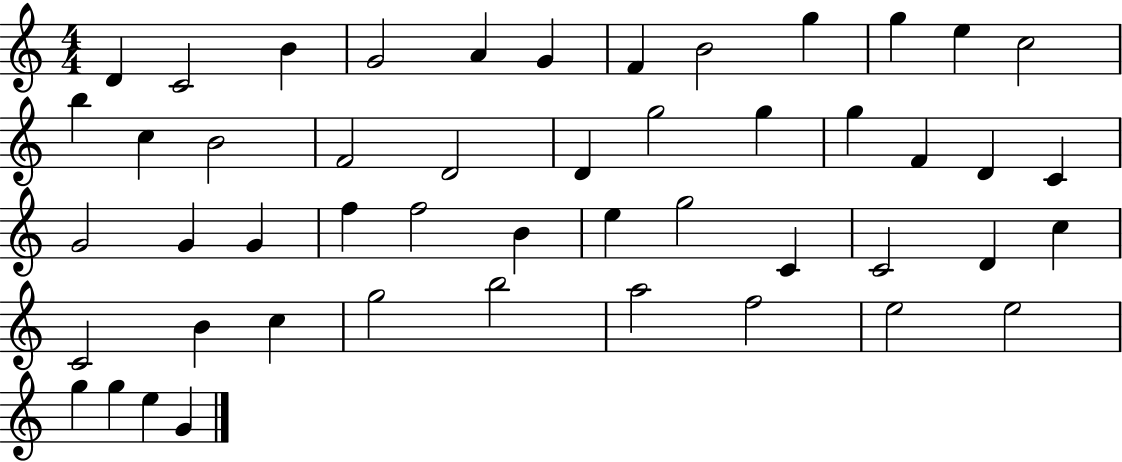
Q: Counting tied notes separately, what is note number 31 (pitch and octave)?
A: E5